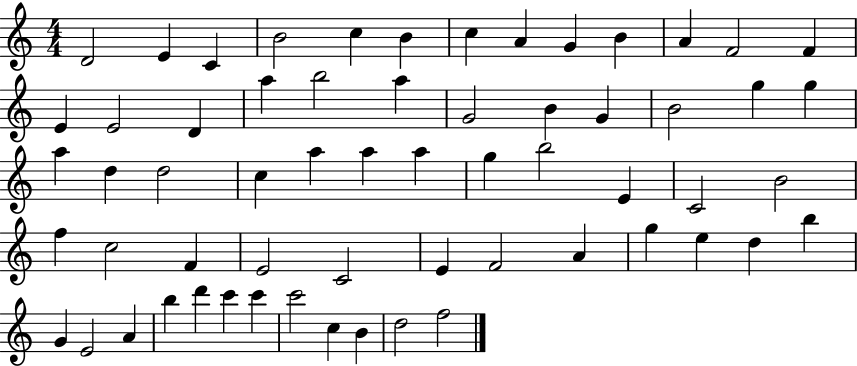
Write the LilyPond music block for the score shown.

{
  \clef treble
  \numericTimeSignature
  \time 4/4
  \key c \major
  d'2 e'4 c'4 | b'2 c''4 b'4 | c''4 a'4 g'4 b'4 | a'4 f'2 f'4 | \break e'4 e'2 d'4 | a''4 b''2 a''4 | g'2 b'4 g'4 | b'2 g''4 g''4 | \break a''4 d''4 d''2 | c''4 a''4 a''4 a''4 | g''4 b''2 e'4 | c'2 b'2 | \break f''4 c''2 f'4 | e'2 c'2 | e'4 f'2 a'4 | g''4 e''4 d''4 b''4 | \break g'4 e'2 a'4 | b''4 d'''4 c'''4 c'''4 | c'''2 c''4 b'4 | d''2 f''2 | \break \bar "|."
}